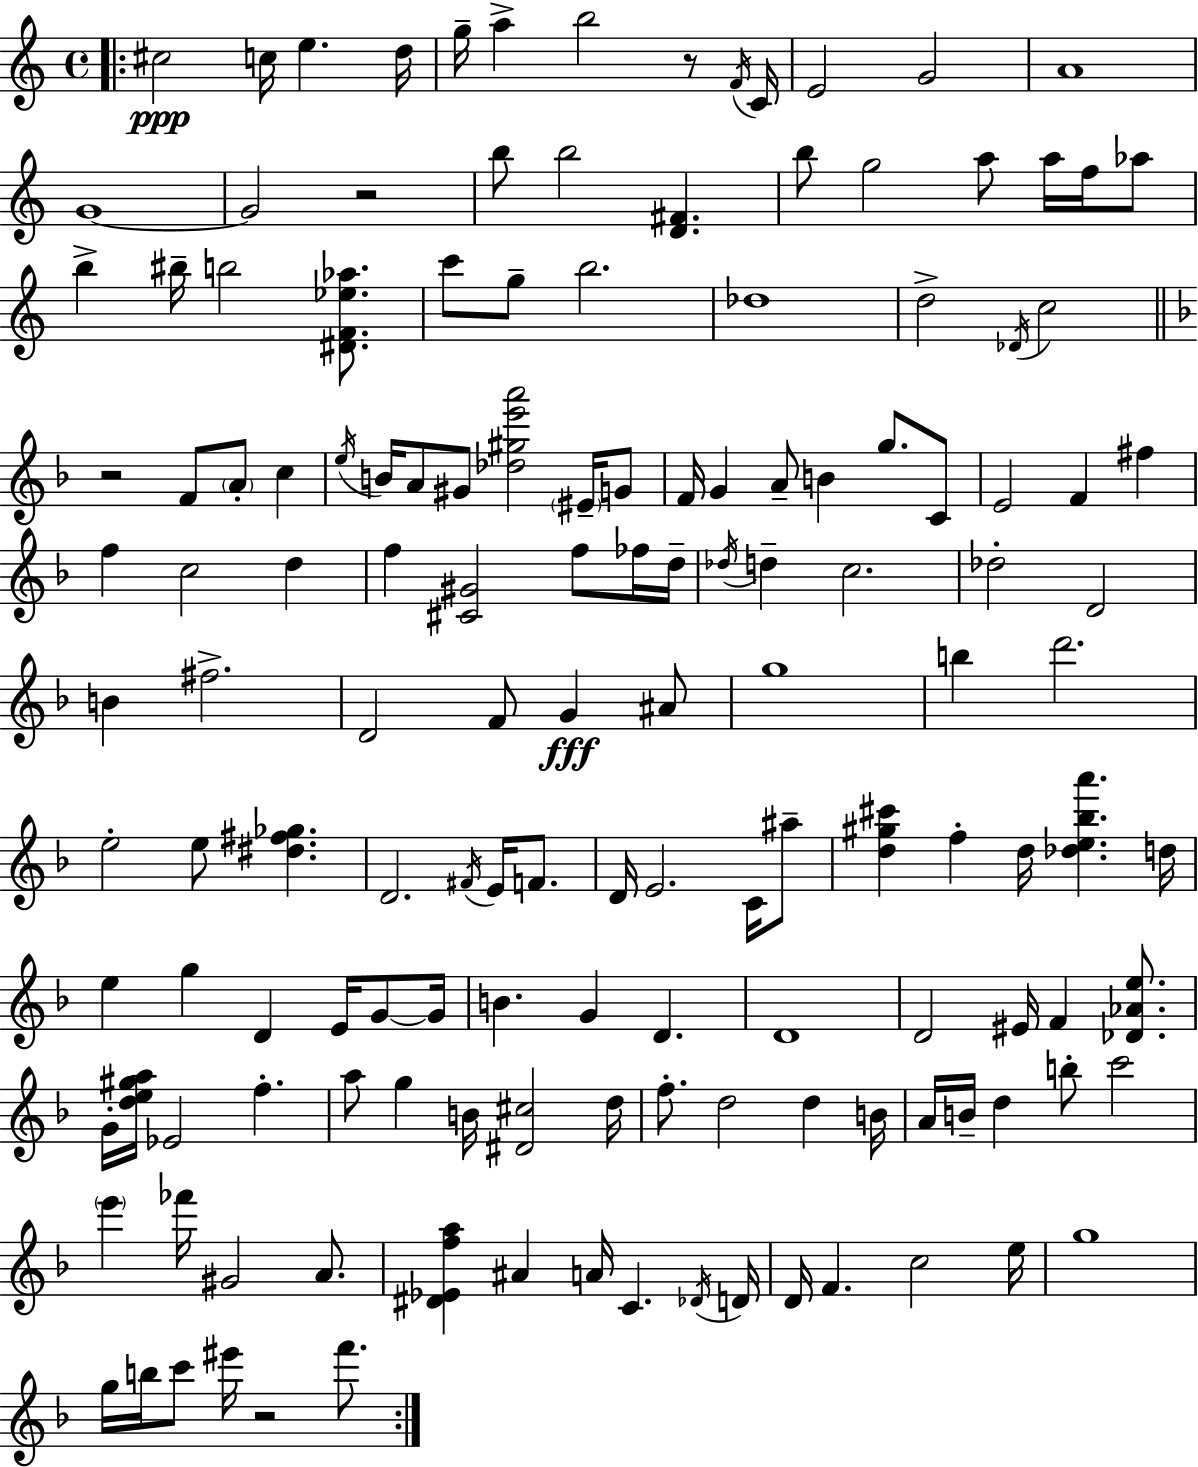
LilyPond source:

{
  \clef treble
  \time 4/4
  \defaultTimeSignature
  \key a \minor
  \repeat volta 2 { \bar ".|:" cis''2\ppp c''16 e''4. d''16 | g''16-- a''4-> b''2 r8 \acciaccatura { f'16 } c'16 | e'2 g'2 | a'1 | \break g'1~ | g'2 r2 | b''8 b''2 <d' fis'>4. | b''8 g''2 a''8 a''16 f''16 aes''8 | \break b''4-> bis''16-- b''2 <dis' f' ees'' aes''>8. | c'''8 g''8-- b''2. | des''1 | d''2-> \acciaccatura { des'16 } c''2 | \break \bar "||" \break \key d \minor r2 f'8 \parenthesize a'8-. c''4 | \acciaccatura { e''16 } b'16 a'8 gis'8 <des'' gis'' e''' a'''>2 \parenthesize eis'16-- g'8 | f'16 g'4 a'8-- b'4 g''8. c'8 | e'2 f'4 fis''4 | \break f''4 c''2 d''4 | f''4 <cis' gis'>2 f''8 fes''16 d''16-- | \acciaccatura { des''16 } d''4-- c''2. | des''2-. d'2 | \break b'4 fis''2.-> | d'2 f'8 g'4\fff ais'8 | g''1 | b''4 d'''2. | \break e''2-. e''8 <dis'' fis'' ges''>4. | d'2. \acciaccatura { fis'16 } e'16 f'8. | d'16 e'2. c'16 ais''8-- | <d'' gis'' cis'''>4 f''4-. d''16 <des'' e'' bes'' a'''>4. d''16 | \break e''4 g''4 d'4 e'16 g'8~ g'16 | b'4. g'4 d'4. | d'1 | d'2 eis'16 f'4 <des' aes' e''>8. | \break g'16-. <d'' e'' gis'' a''>16 ees'2 f''4.-. | a''8 g''4 b'16 <dis' cis''>2 d''16 | f''8.-. d''2 d''4 b'16 | a'16 b'16-- d''4 b''8-. c'''2 | \break \parenthesize e'''4 fes'''16 gis'2 a'8. | <dis' ees' f'' a''>4 ais'4 a'16 c'4. \acciaccatura { des'16 } d'16 | d'16 f'4. c''2 e''16 | g''1 | \break g''16 b''16 c'''8 eis'''16 r2 f'''8. | }
}